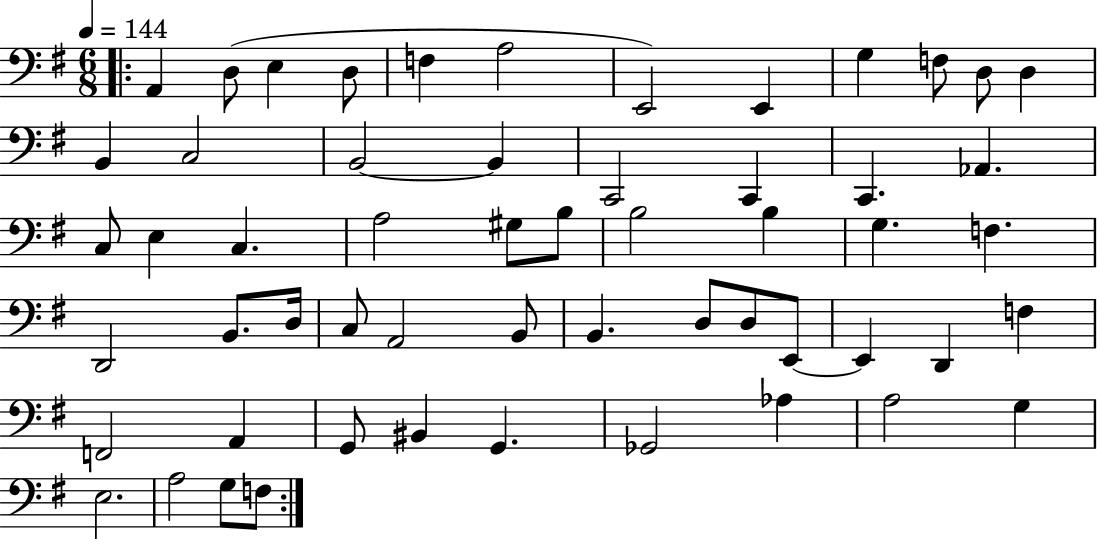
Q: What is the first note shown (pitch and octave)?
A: A2